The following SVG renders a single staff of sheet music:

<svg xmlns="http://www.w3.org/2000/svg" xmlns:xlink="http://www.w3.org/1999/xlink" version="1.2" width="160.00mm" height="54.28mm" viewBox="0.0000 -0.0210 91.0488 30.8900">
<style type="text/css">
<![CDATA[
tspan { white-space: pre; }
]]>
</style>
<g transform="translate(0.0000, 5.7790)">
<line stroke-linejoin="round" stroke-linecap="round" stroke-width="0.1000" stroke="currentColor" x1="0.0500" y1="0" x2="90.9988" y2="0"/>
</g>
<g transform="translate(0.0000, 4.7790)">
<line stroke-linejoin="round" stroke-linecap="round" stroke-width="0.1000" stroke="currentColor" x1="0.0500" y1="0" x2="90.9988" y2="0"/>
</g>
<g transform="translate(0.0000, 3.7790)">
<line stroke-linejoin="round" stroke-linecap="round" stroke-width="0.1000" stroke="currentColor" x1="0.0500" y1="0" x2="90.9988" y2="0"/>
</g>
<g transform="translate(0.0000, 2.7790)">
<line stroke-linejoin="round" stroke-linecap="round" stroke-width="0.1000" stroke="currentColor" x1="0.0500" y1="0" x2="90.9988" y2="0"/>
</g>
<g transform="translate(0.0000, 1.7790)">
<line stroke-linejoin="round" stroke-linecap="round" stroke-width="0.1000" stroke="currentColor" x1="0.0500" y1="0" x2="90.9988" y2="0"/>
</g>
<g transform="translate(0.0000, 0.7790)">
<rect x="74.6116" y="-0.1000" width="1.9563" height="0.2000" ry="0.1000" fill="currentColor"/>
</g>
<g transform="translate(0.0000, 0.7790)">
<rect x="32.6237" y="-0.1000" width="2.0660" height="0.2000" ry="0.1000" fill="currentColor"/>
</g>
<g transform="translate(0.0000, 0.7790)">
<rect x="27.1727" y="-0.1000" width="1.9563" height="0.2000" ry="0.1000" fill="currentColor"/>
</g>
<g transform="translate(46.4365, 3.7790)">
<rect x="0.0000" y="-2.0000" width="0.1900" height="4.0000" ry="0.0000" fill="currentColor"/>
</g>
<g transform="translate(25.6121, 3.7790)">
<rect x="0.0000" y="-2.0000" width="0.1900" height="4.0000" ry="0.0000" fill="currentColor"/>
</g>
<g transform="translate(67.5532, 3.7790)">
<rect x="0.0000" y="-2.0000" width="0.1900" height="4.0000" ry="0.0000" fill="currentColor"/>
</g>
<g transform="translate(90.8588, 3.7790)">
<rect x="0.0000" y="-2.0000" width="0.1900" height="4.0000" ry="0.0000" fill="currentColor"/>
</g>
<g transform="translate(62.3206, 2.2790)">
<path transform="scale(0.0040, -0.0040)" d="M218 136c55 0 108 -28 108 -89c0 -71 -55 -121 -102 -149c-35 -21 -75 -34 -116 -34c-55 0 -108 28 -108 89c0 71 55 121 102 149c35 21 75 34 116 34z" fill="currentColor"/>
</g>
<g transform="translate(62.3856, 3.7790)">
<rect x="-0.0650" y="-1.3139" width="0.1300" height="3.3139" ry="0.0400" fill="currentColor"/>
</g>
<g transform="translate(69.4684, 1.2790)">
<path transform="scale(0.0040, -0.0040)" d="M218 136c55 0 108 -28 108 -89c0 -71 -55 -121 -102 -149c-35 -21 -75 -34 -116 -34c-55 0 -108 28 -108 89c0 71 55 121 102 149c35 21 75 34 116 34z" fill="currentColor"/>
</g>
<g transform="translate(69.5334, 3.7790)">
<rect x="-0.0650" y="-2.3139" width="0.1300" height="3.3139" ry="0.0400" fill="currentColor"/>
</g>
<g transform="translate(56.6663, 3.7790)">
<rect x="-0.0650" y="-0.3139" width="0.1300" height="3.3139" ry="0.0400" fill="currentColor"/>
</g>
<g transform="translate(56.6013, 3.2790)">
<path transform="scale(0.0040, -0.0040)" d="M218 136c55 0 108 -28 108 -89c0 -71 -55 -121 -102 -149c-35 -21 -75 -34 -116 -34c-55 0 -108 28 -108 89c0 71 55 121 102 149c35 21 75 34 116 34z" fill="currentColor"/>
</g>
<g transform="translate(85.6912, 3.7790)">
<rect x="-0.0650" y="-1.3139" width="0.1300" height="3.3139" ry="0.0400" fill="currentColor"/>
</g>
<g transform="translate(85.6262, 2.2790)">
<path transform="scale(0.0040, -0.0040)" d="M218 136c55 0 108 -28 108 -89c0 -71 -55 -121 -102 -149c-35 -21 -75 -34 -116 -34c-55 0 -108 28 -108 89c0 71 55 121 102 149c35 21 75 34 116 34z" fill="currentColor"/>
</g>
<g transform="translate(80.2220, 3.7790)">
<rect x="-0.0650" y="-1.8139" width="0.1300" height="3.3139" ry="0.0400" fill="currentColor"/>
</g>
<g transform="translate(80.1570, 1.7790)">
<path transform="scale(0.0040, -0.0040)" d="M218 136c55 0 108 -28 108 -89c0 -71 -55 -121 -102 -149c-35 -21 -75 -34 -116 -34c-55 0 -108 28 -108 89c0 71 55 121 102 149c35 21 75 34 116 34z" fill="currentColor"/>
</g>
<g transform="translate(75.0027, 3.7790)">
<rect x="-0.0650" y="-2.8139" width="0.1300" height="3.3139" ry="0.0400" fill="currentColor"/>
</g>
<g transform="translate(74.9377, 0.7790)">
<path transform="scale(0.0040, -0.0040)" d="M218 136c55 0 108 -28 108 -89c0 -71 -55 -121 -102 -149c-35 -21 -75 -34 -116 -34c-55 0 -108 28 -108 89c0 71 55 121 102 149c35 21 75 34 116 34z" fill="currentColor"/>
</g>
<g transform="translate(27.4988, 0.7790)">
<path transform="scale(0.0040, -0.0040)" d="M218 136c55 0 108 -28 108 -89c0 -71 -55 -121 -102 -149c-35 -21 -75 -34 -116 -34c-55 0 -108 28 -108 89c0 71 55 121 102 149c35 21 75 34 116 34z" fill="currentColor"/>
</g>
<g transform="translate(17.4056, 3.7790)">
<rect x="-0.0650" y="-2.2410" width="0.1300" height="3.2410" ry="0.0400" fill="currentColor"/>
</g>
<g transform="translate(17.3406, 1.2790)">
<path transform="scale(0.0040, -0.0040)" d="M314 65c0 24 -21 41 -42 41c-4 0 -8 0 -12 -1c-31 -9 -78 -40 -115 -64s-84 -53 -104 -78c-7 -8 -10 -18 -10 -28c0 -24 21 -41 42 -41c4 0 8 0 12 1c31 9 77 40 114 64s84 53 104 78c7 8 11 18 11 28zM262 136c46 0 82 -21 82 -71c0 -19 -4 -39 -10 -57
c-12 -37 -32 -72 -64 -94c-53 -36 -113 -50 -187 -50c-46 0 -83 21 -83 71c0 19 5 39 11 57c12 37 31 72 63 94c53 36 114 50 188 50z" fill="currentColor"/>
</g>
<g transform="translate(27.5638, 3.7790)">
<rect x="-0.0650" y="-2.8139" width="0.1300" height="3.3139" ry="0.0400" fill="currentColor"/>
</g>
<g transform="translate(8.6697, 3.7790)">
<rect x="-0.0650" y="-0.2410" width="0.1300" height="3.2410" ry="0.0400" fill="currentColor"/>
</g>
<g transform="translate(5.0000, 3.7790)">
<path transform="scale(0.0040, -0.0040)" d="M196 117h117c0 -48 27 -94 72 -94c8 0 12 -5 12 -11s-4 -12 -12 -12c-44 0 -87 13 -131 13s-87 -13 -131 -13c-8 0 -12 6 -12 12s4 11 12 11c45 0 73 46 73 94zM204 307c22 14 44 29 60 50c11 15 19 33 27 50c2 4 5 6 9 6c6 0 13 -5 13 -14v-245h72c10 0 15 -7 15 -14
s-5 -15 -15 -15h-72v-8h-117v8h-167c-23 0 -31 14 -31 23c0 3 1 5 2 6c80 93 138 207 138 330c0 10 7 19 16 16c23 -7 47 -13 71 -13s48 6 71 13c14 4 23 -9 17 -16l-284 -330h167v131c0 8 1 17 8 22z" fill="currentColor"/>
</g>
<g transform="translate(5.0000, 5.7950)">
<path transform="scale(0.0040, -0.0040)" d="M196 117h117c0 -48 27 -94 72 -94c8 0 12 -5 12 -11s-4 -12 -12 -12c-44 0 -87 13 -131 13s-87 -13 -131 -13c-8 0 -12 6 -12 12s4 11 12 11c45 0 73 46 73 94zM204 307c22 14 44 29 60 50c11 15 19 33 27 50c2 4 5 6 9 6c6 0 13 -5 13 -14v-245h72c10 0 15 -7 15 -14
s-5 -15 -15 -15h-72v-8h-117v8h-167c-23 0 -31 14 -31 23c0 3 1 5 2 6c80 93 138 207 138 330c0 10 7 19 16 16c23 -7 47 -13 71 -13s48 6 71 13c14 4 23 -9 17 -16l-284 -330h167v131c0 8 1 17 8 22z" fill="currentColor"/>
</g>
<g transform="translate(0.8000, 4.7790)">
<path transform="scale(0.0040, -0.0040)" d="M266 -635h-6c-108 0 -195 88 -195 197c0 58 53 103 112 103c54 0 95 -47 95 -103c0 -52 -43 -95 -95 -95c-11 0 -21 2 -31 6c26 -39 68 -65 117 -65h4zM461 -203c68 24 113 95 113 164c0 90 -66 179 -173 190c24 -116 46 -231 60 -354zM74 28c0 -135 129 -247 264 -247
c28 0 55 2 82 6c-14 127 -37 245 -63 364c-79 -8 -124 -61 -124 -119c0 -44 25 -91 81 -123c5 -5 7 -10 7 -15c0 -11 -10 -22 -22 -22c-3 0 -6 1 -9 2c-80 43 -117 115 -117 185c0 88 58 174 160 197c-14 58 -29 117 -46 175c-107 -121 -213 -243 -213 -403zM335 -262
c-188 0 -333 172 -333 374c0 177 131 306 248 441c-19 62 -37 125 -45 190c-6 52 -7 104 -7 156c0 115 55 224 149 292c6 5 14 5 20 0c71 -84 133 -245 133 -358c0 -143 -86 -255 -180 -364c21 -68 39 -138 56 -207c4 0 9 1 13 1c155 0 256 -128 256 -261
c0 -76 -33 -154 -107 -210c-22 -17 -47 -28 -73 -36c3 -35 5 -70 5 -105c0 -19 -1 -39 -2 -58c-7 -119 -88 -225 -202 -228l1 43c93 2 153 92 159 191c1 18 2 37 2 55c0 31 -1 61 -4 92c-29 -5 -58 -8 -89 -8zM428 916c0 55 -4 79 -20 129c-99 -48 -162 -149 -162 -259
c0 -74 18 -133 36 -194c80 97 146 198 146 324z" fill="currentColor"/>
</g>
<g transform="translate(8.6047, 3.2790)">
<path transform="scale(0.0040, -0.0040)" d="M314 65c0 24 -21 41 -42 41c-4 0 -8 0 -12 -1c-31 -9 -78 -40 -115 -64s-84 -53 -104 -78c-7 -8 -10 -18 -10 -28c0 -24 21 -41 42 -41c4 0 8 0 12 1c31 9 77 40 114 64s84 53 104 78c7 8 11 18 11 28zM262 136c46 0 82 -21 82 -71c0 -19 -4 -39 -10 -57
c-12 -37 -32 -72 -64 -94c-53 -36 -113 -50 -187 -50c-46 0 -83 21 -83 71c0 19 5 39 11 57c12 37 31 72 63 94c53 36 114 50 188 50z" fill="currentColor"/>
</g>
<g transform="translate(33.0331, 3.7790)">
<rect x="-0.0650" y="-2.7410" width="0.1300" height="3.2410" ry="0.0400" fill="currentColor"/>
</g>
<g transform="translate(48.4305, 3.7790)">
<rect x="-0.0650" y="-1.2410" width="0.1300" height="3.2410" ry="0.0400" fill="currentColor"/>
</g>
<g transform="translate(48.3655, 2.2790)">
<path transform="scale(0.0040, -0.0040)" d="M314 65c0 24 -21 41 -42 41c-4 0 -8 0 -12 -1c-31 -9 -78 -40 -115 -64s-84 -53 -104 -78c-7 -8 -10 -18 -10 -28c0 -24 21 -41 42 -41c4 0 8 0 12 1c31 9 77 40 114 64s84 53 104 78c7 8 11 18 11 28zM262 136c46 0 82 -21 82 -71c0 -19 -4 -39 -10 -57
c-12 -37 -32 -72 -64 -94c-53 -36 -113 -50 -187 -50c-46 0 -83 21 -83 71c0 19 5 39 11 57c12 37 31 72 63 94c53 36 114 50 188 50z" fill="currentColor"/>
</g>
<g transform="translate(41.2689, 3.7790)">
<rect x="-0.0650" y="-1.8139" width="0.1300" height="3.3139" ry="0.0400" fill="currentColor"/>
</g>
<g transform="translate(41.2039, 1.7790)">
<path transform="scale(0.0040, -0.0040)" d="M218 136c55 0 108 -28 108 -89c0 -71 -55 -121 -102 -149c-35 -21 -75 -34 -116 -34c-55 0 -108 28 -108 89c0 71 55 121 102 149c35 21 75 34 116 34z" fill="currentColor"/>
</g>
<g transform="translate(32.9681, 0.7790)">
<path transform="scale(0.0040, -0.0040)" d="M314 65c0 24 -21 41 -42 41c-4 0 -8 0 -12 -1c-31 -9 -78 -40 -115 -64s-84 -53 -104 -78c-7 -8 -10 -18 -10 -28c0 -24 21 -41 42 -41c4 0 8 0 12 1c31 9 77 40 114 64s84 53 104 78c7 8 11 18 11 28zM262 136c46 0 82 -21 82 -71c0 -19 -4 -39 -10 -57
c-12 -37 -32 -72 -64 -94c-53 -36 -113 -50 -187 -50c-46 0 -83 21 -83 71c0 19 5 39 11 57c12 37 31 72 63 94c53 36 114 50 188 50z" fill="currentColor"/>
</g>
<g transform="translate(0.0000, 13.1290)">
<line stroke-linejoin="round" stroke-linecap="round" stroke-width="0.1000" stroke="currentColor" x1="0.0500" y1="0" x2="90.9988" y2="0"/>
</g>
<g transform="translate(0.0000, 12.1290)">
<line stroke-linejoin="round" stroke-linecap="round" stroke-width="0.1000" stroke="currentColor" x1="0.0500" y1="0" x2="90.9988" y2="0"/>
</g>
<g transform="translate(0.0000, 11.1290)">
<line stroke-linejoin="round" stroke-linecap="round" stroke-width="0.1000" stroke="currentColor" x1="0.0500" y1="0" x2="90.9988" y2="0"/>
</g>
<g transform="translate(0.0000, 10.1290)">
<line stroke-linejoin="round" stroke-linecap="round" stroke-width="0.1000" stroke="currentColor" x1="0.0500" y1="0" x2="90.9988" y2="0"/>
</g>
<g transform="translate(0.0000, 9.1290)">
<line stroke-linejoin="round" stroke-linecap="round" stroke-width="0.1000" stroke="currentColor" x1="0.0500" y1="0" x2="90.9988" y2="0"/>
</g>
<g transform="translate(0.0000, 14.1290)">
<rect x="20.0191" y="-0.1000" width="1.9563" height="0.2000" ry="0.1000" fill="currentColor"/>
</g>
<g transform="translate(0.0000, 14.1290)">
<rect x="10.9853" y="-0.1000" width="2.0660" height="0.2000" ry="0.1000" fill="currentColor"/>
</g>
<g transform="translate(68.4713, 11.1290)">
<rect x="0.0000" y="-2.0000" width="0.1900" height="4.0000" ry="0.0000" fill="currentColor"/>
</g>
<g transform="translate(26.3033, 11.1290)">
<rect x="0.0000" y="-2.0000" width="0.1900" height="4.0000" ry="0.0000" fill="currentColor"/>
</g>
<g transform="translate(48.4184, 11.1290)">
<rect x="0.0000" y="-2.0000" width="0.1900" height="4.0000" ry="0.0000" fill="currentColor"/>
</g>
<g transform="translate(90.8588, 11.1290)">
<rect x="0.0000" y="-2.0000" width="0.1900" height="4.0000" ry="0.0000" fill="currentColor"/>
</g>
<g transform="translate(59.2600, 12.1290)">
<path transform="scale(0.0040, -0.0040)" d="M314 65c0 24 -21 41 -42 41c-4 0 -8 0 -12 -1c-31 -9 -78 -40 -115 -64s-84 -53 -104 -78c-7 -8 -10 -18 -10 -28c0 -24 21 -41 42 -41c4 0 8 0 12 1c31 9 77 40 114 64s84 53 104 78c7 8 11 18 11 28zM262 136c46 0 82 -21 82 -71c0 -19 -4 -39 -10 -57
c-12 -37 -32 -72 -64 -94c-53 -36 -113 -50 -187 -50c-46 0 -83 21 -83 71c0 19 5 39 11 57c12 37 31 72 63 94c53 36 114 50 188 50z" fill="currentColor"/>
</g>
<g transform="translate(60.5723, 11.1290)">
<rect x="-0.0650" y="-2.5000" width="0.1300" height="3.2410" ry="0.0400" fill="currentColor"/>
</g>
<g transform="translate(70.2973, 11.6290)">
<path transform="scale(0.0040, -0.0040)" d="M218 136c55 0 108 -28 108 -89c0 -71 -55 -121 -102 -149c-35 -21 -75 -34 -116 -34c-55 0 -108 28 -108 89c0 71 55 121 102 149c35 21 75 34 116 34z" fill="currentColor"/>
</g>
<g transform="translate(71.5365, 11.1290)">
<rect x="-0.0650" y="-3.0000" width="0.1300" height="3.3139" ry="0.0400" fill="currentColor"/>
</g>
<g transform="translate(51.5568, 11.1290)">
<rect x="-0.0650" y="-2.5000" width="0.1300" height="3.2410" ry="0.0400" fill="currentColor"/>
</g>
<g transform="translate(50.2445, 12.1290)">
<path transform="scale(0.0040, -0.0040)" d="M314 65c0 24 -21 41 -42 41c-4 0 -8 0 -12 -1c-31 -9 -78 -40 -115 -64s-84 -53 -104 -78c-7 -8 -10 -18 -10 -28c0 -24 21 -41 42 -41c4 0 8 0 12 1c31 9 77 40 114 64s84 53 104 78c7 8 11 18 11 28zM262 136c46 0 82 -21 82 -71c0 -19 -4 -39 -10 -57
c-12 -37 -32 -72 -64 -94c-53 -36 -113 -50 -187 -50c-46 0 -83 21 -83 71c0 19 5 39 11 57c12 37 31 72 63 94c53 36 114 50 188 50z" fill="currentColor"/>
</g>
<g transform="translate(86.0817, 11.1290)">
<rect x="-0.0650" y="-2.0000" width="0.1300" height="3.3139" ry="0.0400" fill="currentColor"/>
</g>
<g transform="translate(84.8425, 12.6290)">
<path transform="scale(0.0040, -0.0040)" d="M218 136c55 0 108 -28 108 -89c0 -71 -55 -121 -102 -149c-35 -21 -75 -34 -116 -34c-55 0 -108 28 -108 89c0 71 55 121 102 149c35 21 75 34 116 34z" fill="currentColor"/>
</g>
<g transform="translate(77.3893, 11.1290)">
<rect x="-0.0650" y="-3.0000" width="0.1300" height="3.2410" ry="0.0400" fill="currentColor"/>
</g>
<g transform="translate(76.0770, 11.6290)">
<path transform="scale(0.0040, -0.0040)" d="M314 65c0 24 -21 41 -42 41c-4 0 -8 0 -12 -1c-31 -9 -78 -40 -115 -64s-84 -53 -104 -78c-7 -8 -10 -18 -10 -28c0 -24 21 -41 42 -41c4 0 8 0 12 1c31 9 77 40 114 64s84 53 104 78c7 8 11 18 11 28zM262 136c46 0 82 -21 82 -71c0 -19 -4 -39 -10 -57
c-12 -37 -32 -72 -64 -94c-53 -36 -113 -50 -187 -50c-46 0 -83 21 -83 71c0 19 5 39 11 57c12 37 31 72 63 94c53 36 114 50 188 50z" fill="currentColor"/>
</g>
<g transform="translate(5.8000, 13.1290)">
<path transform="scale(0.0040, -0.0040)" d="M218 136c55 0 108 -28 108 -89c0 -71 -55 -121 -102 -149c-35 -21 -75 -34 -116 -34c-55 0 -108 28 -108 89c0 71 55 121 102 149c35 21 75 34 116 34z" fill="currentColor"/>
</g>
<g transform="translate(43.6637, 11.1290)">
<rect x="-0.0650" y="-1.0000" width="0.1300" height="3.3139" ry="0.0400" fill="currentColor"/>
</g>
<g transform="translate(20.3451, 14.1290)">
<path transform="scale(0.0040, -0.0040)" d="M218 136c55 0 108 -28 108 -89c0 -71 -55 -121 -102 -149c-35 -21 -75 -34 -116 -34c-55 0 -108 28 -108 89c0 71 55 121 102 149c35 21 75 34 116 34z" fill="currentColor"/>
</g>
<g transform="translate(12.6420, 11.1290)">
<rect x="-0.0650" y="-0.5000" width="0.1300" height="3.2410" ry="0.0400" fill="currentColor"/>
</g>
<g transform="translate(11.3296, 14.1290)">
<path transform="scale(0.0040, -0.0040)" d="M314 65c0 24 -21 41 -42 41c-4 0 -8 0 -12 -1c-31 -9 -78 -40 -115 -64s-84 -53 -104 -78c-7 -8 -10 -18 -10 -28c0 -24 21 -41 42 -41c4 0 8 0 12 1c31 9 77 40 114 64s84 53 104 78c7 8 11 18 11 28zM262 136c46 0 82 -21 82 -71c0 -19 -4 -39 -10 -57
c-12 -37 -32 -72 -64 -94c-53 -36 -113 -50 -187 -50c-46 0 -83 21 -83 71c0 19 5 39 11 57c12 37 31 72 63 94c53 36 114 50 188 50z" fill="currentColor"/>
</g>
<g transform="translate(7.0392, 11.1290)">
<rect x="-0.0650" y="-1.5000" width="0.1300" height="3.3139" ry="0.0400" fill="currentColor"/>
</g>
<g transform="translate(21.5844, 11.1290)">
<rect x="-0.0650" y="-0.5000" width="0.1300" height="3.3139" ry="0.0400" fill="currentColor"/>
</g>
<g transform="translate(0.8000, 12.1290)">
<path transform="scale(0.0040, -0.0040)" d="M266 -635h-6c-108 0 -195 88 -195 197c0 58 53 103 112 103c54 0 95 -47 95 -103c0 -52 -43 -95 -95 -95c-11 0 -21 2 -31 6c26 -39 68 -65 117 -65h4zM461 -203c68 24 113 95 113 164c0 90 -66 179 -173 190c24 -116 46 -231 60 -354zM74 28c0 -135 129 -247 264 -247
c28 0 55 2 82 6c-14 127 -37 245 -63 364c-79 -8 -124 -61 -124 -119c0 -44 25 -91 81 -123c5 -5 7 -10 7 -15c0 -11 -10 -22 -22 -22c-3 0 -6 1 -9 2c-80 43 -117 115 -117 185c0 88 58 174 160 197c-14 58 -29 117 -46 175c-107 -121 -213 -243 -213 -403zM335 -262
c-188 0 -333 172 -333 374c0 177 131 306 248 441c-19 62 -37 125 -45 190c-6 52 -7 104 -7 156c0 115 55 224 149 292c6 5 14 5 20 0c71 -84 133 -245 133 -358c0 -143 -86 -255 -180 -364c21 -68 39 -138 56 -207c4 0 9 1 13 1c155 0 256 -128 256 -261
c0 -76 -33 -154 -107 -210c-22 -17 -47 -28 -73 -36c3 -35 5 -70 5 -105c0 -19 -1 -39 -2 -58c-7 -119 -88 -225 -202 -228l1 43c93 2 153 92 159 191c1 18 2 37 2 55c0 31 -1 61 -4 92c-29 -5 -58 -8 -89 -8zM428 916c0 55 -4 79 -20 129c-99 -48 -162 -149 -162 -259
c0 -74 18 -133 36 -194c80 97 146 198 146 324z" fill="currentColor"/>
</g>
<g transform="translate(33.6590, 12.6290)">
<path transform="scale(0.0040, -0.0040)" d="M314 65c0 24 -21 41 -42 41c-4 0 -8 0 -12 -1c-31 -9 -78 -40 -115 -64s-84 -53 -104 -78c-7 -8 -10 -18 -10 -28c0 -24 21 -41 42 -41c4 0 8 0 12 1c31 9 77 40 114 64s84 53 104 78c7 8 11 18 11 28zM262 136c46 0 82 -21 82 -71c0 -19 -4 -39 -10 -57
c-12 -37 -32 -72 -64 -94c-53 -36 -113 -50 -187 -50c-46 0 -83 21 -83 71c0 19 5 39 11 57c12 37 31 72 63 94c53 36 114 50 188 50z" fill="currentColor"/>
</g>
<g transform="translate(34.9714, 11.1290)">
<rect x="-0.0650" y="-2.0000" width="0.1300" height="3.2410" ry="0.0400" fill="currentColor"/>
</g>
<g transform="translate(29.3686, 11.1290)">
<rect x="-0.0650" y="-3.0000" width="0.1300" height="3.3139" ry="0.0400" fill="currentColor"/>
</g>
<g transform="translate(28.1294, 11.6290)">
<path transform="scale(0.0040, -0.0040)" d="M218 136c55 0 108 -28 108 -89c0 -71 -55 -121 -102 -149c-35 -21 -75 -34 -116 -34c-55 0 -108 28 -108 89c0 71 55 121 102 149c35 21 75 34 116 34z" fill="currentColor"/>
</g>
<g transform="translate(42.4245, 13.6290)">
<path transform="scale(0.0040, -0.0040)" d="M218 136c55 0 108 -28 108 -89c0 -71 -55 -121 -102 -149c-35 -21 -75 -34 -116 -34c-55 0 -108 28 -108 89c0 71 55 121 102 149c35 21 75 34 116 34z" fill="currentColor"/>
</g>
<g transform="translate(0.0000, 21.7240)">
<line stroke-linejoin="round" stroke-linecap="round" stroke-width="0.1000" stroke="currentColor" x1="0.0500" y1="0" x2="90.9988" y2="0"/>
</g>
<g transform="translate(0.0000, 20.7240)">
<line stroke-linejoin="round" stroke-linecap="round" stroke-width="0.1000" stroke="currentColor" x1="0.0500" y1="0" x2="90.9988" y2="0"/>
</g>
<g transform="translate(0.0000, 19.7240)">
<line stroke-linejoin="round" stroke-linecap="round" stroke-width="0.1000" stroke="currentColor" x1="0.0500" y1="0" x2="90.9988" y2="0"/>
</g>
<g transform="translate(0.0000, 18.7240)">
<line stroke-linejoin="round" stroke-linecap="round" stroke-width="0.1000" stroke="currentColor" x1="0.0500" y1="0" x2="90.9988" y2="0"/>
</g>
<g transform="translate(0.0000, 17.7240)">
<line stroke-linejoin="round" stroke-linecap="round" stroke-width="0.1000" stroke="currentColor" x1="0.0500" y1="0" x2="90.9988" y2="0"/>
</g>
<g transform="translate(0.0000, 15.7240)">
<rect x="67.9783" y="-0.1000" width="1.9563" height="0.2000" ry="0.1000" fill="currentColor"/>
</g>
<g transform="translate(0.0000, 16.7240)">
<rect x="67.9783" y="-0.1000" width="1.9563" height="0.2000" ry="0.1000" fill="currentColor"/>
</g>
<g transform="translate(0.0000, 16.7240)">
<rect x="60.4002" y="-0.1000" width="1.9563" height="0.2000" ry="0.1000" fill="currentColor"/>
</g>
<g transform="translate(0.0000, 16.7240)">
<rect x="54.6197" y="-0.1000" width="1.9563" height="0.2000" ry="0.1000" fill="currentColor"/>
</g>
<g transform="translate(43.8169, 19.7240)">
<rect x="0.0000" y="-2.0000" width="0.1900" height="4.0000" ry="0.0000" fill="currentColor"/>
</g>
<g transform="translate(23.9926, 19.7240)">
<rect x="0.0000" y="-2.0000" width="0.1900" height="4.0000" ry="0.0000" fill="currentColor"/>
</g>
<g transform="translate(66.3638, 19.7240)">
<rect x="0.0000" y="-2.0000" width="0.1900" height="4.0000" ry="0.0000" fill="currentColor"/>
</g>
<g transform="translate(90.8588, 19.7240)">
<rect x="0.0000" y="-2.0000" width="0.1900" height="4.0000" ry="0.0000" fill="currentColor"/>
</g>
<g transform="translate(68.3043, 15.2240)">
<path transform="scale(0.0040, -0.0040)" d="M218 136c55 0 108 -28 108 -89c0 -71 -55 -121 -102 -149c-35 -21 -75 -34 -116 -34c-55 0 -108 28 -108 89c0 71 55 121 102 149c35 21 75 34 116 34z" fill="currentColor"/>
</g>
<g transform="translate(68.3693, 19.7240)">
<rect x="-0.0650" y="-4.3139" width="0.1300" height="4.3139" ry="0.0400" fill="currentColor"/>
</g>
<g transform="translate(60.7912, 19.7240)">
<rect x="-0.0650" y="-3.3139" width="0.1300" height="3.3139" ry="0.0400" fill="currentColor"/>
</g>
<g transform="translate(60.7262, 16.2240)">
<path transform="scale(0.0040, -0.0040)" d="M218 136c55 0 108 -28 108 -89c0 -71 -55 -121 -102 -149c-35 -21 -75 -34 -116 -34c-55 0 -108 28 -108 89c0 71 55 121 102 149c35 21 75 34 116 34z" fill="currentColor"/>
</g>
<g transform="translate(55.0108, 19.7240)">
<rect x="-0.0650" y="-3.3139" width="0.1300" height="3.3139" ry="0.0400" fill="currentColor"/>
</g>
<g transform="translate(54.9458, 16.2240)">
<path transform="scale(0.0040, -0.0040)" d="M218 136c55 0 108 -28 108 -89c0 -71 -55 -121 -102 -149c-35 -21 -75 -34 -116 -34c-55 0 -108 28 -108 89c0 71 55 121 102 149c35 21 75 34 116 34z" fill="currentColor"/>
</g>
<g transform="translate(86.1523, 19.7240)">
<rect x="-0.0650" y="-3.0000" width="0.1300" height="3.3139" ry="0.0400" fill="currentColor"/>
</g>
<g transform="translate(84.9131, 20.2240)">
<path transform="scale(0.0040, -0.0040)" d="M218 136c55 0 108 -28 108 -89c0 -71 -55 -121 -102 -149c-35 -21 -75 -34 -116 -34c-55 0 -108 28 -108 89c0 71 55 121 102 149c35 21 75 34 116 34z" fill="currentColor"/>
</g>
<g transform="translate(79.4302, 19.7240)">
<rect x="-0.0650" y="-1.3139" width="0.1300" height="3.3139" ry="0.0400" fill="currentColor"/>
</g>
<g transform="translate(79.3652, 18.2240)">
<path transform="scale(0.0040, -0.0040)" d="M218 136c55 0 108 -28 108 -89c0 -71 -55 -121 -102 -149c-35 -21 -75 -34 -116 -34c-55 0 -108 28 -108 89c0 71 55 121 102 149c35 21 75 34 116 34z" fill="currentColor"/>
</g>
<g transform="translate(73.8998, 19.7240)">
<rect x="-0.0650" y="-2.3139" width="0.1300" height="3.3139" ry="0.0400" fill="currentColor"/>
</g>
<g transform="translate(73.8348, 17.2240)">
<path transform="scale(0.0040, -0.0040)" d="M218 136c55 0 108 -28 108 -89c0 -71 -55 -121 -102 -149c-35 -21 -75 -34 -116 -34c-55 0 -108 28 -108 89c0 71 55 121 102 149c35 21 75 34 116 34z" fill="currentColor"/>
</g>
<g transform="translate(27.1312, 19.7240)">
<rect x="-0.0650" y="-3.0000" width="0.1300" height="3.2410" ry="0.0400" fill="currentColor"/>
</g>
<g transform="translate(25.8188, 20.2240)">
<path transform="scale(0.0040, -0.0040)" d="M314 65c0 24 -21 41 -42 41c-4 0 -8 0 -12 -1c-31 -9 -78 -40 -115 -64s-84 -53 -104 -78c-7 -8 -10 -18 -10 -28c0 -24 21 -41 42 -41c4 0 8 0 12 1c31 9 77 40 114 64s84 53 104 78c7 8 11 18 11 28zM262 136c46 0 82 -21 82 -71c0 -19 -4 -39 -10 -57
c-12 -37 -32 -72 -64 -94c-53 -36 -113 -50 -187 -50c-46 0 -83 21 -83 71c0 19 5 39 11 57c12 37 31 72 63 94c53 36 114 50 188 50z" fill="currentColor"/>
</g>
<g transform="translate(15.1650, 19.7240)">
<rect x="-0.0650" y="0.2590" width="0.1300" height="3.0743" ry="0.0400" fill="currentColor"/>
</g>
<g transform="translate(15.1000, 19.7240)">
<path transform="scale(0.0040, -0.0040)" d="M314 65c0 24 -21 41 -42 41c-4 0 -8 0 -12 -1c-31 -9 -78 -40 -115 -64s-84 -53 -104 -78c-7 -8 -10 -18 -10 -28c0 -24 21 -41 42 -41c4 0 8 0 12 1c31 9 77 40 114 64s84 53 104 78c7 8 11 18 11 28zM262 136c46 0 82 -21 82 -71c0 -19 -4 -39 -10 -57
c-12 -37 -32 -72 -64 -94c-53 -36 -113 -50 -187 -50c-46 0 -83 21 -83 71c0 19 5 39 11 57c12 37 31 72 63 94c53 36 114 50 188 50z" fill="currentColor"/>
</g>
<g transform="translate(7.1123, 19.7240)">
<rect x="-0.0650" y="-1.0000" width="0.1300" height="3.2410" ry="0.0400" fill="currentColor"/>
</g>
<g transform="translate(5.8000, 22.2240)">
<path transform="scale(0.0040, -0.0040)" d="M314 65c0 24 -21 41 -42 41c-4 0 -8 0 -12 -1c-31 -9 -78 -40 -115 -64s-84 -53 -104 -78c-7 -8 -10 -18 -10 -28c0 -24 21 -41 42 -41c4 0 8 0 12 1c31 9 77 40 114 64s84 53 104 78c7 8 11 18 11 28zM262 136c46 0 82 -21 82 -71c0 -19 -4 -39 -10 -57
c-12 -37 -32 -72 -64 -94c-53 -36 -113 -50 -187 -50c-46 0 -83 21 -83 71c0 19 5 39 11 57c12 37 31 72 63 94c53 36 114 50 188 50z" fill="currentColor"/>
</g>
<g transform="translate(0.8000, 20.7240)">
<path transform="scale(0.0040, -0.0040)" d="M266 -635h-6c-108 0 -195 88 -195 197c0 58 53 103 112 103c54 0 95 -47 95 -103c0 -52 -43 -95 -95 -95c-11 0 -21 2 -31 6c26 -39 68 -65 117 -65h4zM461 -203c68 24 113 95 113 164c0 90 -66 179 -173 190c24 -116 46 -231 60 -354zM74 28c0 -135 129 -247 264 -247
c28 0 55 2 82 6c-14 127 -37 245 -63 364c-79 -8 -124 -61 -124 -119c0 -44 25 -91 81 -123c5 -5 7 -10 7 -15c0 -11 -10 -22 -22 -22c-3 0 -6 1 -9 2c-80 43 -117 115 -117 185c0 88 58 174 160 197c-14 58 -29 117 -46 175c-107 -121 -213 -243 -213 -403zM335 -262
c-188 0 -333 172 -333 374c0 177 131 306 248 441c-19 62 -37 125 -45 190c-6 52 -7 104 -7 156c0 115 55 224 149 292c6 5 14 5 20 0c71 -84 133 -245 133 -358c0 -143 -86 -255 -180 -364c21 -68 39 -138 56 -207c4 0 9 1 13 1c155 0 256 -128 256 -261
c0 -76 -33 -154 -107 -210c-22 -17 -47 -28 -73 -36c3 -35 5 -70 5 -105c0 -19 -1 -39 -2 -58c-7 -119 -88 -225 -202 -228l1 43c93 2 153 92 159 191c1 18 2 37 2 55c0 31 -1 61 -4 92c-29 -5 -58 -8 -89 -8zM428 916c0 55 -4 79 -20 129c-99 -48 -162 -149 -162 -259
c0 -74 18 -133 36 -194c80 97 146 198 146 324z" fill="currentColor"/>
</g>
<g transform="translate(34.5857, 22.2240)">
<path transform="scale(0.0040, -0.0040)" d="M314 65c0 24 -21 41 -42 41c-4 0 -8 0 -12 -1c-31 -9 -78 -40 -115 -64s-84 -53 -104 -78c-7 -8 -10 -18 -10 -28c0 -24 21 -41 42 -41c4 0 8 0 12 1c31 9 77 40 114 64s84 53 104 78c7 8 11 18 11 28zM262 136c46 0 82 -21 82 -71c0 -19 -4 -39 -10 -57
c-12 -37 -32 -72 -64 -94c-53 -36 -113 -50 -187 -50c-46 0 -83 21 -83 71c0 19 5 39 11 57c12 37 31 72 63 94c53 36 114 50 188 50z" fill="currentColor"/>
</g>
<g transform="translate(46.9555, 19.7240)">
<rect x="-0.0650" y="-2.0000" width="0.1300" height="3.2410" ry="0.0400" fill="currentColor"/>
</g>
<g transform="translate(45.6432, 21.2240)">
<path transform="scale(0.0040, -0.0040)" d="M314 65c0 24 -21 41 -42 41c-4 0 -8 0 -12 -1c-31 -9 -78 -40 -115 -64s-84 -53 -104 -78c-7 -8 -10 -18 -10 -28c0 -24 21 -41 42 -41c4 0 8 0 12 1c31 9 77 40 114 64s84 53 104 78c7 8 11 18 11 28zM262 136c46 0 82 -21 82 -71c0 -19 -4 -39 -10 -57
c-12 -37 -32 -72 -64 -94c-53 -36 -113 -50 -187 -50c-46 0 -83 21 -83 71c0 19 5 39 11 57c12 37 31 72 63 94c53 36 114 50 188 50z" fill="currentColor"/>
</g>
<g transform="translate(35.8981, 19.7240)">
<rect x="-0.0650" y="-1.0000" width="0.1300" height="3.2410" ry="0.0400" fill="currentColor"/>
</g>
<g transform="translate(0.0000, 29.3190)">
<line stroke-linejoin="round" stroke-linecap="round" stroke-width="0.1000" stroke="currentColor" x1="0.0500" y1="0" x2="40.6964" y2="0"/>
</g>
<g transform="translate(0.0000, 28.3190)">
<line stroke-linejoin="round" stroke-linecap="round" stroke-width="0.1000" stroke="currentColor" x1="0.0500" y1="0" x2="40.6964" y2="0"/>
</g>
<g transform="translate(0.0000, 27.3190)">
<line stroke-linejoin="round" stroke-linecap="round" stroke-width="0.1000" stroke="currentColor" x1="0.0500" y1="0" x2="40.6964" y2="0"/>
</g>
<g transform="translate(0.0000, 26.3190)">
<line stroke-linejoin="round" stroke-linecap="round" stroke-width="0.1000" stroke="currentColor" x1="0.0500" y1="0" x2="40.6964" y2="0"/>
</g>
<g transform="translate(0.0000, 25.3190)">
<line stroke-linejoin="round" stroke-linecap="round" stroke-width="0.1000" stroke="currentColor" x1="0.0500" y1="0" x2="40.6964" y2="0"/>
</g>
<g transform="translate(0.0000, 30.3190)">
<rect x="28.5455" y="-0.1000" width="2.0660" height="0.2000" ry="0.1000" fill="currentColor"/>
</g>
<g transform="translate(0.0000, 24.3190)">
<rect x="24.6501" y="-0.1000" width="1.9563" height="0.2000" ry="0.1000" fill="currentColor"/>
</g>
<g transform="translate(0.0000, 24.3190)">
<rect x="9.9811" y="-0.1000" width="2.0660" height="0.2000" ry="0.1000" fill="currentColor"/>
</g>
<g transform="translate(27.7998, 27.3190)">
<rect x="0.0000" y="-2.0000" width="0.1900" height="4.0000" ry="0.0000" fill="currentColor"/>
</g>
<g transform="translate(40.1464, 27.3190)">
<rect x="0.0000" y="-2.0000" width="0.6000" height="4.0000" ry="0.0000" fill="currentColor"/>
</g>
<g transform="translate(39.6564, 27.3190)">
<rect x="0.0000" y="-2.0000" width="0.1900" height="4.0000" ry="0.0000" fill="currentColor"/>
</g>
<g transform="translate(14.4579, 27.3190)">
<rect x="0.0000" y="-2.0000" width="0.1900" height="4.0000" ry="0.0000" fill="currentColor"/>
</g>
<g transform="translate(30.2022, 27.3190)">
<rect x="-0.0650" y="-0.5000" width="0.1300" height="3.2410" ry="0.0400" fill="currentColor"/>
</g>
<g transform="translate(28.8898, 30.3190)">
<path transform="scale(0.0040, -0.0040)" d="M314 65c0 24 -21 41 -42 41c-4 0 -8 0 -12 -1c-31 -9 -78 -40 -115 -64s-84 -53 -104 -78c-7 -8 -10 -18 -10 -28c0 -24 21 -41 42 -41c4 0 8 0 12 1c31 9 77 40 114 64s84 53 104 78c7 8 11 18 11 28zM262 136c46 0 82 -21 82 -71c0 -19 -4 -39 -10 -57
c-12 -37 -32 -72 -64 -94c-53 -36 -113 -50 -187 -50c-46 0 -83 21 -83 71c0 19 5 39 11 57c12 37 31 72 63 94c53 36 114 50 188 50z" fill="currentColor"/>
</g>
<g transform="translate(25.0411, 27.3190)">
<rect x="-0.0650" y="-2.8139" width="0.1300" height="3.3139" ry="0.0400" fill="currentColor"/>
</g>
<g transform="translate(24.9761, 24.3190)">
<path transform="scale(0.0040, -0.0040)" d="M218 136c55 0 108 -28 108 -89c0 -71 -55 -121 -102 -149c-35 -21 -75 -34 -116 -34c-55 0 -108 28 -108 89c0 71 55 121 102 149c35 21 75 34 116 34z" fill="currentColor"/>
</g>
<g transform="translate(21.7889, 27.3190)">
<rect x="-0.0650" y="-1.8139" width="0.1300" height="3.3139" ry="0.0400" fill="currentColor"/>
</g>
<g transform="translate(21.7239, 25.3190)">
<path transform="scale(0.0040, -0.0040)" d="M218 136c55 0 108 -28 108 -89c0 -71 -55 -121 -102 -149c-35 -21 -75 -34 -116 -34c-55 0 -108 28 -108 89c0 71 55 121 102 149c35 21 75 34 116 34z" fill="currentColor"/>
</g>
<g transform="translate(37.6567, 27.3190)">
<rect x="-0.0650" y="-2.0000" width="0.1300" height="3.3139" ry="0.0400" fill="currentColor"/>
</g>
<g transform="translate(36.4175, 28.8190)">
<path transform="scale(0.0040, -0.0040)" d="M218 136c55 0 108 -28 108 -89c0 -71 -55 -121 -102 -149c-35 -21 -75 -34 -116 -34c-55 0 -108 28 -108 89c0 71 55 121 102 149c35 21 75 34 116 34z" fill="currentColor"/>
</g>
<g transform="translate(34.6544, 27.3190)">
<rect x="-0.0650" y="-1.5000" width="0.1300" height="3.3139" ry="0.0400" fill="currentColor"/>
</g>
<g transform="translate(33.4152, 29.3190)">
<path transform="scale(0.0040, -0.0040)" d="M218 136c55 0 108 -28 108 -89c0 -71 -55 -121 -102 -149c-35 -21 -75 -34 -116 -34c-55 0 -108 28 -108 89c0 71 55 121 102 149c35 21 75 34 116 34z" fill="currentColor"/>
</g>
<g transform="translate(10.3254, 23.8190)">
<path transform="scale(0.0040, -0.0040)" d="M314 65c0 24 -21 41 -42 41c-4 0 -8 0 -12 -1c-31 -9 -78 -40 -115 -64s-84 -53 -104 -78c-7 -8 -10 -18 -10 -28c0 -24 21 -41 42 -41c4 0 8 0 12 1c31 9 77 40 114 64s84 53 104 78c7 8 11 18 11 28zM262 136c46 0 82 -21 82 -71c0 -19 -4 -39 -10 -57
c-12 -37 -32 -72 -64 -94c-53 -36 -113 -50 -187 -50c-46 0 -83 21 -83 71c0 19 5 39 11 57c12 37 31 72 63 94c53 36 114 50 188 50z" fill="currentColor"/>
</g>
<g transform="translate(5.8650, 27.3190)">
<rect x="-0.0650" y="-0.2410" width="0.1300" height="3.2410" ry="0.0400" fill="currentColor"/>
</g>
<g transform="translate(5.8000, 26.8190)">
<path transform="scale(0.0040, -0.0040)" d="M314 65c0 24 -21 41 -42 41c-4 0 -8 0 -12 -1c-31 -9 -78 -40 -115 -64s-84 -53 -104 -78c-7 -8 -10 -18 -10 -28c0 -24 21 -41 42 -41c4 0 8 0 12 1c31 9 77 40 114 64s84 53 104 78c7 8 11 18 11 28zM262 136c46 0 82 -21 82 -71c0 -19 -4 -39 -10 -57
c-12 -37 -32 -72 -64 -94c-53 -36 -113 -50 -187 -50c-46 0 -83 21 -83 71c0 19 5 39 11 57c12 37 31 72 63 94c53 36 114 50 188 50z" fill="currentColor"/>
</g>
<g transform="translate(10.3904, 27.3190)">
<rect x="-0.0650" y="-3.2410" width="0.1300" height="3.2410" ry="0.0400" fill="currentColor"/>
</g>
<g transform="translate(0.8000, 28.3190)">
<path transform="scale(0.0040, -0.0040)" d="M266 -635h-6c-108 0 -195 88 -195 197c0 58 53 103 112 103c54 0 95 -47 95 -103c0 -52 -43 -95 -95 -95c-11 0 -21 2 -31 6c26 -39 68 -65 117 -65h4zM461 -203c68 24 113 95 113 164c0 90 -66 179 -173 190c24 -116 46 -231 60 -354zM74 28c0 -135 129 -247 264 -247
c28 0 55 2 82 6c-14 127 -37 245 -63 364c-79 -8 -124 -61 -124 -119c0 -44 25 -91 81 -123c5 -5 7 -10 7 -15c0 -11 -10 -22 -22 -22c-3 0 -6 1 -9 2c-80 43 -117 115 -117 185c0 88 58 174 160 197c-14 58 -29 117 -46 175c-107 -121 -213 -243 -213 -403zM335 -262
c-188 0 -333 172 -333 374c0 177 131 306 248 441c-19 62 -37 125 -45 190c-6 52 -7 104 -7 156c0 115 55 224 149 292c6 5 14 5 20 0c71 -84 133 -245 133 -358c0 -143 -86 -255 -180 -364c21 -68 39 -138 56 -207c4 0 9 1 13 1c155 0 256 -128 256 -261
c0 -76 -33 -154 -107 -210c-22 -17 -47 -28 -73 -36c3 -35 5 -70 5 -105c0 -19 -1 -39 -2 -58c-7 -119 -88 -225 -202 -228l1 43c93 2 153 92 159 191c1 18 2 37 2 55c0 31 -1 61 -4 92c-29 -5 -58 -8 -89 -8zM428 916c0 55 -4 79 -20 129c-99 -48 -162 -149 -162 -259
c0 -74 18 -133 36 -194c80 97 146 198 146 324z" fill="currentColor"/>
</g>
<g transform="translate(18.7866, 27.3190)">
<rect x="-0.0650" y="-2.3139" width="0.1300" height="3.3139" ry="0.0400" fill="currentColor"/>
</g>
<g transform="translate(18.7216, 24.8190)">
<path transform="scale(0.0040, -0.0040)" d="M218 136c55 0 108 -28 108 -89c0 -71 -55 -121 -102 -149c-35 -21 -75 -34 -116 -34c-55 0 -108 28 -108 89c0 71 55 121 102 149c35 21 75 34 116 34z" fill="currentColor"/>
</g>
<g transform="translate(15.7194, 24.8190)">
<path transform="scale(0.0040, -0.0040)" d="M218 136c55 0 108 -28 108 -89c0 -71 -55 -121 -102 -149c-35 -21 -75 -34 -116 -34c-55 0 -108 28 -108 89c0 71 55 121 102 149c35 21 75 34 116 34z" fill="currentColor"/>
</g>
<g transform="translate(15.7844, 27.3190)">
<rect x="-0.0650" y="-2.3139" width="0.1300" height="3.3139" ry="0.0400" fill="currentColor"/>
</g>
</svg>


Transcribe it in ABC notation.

X:1
T:
M:4/4
L:1/8
K:C
c4 g4 | a2 a4 f2 | e4 c2 e2 | g2 a2 f2 e2 |
E2 C4 C2 | A2 F4 D2 | G4 G4 | A2 A4 F2 |
D4 B4 | A4 D4 | F4 b2 b2 | d'2 g2 e2 A2 |
c4 b4 | g2 g2 f2 a2 | C4 E2 F2 |]